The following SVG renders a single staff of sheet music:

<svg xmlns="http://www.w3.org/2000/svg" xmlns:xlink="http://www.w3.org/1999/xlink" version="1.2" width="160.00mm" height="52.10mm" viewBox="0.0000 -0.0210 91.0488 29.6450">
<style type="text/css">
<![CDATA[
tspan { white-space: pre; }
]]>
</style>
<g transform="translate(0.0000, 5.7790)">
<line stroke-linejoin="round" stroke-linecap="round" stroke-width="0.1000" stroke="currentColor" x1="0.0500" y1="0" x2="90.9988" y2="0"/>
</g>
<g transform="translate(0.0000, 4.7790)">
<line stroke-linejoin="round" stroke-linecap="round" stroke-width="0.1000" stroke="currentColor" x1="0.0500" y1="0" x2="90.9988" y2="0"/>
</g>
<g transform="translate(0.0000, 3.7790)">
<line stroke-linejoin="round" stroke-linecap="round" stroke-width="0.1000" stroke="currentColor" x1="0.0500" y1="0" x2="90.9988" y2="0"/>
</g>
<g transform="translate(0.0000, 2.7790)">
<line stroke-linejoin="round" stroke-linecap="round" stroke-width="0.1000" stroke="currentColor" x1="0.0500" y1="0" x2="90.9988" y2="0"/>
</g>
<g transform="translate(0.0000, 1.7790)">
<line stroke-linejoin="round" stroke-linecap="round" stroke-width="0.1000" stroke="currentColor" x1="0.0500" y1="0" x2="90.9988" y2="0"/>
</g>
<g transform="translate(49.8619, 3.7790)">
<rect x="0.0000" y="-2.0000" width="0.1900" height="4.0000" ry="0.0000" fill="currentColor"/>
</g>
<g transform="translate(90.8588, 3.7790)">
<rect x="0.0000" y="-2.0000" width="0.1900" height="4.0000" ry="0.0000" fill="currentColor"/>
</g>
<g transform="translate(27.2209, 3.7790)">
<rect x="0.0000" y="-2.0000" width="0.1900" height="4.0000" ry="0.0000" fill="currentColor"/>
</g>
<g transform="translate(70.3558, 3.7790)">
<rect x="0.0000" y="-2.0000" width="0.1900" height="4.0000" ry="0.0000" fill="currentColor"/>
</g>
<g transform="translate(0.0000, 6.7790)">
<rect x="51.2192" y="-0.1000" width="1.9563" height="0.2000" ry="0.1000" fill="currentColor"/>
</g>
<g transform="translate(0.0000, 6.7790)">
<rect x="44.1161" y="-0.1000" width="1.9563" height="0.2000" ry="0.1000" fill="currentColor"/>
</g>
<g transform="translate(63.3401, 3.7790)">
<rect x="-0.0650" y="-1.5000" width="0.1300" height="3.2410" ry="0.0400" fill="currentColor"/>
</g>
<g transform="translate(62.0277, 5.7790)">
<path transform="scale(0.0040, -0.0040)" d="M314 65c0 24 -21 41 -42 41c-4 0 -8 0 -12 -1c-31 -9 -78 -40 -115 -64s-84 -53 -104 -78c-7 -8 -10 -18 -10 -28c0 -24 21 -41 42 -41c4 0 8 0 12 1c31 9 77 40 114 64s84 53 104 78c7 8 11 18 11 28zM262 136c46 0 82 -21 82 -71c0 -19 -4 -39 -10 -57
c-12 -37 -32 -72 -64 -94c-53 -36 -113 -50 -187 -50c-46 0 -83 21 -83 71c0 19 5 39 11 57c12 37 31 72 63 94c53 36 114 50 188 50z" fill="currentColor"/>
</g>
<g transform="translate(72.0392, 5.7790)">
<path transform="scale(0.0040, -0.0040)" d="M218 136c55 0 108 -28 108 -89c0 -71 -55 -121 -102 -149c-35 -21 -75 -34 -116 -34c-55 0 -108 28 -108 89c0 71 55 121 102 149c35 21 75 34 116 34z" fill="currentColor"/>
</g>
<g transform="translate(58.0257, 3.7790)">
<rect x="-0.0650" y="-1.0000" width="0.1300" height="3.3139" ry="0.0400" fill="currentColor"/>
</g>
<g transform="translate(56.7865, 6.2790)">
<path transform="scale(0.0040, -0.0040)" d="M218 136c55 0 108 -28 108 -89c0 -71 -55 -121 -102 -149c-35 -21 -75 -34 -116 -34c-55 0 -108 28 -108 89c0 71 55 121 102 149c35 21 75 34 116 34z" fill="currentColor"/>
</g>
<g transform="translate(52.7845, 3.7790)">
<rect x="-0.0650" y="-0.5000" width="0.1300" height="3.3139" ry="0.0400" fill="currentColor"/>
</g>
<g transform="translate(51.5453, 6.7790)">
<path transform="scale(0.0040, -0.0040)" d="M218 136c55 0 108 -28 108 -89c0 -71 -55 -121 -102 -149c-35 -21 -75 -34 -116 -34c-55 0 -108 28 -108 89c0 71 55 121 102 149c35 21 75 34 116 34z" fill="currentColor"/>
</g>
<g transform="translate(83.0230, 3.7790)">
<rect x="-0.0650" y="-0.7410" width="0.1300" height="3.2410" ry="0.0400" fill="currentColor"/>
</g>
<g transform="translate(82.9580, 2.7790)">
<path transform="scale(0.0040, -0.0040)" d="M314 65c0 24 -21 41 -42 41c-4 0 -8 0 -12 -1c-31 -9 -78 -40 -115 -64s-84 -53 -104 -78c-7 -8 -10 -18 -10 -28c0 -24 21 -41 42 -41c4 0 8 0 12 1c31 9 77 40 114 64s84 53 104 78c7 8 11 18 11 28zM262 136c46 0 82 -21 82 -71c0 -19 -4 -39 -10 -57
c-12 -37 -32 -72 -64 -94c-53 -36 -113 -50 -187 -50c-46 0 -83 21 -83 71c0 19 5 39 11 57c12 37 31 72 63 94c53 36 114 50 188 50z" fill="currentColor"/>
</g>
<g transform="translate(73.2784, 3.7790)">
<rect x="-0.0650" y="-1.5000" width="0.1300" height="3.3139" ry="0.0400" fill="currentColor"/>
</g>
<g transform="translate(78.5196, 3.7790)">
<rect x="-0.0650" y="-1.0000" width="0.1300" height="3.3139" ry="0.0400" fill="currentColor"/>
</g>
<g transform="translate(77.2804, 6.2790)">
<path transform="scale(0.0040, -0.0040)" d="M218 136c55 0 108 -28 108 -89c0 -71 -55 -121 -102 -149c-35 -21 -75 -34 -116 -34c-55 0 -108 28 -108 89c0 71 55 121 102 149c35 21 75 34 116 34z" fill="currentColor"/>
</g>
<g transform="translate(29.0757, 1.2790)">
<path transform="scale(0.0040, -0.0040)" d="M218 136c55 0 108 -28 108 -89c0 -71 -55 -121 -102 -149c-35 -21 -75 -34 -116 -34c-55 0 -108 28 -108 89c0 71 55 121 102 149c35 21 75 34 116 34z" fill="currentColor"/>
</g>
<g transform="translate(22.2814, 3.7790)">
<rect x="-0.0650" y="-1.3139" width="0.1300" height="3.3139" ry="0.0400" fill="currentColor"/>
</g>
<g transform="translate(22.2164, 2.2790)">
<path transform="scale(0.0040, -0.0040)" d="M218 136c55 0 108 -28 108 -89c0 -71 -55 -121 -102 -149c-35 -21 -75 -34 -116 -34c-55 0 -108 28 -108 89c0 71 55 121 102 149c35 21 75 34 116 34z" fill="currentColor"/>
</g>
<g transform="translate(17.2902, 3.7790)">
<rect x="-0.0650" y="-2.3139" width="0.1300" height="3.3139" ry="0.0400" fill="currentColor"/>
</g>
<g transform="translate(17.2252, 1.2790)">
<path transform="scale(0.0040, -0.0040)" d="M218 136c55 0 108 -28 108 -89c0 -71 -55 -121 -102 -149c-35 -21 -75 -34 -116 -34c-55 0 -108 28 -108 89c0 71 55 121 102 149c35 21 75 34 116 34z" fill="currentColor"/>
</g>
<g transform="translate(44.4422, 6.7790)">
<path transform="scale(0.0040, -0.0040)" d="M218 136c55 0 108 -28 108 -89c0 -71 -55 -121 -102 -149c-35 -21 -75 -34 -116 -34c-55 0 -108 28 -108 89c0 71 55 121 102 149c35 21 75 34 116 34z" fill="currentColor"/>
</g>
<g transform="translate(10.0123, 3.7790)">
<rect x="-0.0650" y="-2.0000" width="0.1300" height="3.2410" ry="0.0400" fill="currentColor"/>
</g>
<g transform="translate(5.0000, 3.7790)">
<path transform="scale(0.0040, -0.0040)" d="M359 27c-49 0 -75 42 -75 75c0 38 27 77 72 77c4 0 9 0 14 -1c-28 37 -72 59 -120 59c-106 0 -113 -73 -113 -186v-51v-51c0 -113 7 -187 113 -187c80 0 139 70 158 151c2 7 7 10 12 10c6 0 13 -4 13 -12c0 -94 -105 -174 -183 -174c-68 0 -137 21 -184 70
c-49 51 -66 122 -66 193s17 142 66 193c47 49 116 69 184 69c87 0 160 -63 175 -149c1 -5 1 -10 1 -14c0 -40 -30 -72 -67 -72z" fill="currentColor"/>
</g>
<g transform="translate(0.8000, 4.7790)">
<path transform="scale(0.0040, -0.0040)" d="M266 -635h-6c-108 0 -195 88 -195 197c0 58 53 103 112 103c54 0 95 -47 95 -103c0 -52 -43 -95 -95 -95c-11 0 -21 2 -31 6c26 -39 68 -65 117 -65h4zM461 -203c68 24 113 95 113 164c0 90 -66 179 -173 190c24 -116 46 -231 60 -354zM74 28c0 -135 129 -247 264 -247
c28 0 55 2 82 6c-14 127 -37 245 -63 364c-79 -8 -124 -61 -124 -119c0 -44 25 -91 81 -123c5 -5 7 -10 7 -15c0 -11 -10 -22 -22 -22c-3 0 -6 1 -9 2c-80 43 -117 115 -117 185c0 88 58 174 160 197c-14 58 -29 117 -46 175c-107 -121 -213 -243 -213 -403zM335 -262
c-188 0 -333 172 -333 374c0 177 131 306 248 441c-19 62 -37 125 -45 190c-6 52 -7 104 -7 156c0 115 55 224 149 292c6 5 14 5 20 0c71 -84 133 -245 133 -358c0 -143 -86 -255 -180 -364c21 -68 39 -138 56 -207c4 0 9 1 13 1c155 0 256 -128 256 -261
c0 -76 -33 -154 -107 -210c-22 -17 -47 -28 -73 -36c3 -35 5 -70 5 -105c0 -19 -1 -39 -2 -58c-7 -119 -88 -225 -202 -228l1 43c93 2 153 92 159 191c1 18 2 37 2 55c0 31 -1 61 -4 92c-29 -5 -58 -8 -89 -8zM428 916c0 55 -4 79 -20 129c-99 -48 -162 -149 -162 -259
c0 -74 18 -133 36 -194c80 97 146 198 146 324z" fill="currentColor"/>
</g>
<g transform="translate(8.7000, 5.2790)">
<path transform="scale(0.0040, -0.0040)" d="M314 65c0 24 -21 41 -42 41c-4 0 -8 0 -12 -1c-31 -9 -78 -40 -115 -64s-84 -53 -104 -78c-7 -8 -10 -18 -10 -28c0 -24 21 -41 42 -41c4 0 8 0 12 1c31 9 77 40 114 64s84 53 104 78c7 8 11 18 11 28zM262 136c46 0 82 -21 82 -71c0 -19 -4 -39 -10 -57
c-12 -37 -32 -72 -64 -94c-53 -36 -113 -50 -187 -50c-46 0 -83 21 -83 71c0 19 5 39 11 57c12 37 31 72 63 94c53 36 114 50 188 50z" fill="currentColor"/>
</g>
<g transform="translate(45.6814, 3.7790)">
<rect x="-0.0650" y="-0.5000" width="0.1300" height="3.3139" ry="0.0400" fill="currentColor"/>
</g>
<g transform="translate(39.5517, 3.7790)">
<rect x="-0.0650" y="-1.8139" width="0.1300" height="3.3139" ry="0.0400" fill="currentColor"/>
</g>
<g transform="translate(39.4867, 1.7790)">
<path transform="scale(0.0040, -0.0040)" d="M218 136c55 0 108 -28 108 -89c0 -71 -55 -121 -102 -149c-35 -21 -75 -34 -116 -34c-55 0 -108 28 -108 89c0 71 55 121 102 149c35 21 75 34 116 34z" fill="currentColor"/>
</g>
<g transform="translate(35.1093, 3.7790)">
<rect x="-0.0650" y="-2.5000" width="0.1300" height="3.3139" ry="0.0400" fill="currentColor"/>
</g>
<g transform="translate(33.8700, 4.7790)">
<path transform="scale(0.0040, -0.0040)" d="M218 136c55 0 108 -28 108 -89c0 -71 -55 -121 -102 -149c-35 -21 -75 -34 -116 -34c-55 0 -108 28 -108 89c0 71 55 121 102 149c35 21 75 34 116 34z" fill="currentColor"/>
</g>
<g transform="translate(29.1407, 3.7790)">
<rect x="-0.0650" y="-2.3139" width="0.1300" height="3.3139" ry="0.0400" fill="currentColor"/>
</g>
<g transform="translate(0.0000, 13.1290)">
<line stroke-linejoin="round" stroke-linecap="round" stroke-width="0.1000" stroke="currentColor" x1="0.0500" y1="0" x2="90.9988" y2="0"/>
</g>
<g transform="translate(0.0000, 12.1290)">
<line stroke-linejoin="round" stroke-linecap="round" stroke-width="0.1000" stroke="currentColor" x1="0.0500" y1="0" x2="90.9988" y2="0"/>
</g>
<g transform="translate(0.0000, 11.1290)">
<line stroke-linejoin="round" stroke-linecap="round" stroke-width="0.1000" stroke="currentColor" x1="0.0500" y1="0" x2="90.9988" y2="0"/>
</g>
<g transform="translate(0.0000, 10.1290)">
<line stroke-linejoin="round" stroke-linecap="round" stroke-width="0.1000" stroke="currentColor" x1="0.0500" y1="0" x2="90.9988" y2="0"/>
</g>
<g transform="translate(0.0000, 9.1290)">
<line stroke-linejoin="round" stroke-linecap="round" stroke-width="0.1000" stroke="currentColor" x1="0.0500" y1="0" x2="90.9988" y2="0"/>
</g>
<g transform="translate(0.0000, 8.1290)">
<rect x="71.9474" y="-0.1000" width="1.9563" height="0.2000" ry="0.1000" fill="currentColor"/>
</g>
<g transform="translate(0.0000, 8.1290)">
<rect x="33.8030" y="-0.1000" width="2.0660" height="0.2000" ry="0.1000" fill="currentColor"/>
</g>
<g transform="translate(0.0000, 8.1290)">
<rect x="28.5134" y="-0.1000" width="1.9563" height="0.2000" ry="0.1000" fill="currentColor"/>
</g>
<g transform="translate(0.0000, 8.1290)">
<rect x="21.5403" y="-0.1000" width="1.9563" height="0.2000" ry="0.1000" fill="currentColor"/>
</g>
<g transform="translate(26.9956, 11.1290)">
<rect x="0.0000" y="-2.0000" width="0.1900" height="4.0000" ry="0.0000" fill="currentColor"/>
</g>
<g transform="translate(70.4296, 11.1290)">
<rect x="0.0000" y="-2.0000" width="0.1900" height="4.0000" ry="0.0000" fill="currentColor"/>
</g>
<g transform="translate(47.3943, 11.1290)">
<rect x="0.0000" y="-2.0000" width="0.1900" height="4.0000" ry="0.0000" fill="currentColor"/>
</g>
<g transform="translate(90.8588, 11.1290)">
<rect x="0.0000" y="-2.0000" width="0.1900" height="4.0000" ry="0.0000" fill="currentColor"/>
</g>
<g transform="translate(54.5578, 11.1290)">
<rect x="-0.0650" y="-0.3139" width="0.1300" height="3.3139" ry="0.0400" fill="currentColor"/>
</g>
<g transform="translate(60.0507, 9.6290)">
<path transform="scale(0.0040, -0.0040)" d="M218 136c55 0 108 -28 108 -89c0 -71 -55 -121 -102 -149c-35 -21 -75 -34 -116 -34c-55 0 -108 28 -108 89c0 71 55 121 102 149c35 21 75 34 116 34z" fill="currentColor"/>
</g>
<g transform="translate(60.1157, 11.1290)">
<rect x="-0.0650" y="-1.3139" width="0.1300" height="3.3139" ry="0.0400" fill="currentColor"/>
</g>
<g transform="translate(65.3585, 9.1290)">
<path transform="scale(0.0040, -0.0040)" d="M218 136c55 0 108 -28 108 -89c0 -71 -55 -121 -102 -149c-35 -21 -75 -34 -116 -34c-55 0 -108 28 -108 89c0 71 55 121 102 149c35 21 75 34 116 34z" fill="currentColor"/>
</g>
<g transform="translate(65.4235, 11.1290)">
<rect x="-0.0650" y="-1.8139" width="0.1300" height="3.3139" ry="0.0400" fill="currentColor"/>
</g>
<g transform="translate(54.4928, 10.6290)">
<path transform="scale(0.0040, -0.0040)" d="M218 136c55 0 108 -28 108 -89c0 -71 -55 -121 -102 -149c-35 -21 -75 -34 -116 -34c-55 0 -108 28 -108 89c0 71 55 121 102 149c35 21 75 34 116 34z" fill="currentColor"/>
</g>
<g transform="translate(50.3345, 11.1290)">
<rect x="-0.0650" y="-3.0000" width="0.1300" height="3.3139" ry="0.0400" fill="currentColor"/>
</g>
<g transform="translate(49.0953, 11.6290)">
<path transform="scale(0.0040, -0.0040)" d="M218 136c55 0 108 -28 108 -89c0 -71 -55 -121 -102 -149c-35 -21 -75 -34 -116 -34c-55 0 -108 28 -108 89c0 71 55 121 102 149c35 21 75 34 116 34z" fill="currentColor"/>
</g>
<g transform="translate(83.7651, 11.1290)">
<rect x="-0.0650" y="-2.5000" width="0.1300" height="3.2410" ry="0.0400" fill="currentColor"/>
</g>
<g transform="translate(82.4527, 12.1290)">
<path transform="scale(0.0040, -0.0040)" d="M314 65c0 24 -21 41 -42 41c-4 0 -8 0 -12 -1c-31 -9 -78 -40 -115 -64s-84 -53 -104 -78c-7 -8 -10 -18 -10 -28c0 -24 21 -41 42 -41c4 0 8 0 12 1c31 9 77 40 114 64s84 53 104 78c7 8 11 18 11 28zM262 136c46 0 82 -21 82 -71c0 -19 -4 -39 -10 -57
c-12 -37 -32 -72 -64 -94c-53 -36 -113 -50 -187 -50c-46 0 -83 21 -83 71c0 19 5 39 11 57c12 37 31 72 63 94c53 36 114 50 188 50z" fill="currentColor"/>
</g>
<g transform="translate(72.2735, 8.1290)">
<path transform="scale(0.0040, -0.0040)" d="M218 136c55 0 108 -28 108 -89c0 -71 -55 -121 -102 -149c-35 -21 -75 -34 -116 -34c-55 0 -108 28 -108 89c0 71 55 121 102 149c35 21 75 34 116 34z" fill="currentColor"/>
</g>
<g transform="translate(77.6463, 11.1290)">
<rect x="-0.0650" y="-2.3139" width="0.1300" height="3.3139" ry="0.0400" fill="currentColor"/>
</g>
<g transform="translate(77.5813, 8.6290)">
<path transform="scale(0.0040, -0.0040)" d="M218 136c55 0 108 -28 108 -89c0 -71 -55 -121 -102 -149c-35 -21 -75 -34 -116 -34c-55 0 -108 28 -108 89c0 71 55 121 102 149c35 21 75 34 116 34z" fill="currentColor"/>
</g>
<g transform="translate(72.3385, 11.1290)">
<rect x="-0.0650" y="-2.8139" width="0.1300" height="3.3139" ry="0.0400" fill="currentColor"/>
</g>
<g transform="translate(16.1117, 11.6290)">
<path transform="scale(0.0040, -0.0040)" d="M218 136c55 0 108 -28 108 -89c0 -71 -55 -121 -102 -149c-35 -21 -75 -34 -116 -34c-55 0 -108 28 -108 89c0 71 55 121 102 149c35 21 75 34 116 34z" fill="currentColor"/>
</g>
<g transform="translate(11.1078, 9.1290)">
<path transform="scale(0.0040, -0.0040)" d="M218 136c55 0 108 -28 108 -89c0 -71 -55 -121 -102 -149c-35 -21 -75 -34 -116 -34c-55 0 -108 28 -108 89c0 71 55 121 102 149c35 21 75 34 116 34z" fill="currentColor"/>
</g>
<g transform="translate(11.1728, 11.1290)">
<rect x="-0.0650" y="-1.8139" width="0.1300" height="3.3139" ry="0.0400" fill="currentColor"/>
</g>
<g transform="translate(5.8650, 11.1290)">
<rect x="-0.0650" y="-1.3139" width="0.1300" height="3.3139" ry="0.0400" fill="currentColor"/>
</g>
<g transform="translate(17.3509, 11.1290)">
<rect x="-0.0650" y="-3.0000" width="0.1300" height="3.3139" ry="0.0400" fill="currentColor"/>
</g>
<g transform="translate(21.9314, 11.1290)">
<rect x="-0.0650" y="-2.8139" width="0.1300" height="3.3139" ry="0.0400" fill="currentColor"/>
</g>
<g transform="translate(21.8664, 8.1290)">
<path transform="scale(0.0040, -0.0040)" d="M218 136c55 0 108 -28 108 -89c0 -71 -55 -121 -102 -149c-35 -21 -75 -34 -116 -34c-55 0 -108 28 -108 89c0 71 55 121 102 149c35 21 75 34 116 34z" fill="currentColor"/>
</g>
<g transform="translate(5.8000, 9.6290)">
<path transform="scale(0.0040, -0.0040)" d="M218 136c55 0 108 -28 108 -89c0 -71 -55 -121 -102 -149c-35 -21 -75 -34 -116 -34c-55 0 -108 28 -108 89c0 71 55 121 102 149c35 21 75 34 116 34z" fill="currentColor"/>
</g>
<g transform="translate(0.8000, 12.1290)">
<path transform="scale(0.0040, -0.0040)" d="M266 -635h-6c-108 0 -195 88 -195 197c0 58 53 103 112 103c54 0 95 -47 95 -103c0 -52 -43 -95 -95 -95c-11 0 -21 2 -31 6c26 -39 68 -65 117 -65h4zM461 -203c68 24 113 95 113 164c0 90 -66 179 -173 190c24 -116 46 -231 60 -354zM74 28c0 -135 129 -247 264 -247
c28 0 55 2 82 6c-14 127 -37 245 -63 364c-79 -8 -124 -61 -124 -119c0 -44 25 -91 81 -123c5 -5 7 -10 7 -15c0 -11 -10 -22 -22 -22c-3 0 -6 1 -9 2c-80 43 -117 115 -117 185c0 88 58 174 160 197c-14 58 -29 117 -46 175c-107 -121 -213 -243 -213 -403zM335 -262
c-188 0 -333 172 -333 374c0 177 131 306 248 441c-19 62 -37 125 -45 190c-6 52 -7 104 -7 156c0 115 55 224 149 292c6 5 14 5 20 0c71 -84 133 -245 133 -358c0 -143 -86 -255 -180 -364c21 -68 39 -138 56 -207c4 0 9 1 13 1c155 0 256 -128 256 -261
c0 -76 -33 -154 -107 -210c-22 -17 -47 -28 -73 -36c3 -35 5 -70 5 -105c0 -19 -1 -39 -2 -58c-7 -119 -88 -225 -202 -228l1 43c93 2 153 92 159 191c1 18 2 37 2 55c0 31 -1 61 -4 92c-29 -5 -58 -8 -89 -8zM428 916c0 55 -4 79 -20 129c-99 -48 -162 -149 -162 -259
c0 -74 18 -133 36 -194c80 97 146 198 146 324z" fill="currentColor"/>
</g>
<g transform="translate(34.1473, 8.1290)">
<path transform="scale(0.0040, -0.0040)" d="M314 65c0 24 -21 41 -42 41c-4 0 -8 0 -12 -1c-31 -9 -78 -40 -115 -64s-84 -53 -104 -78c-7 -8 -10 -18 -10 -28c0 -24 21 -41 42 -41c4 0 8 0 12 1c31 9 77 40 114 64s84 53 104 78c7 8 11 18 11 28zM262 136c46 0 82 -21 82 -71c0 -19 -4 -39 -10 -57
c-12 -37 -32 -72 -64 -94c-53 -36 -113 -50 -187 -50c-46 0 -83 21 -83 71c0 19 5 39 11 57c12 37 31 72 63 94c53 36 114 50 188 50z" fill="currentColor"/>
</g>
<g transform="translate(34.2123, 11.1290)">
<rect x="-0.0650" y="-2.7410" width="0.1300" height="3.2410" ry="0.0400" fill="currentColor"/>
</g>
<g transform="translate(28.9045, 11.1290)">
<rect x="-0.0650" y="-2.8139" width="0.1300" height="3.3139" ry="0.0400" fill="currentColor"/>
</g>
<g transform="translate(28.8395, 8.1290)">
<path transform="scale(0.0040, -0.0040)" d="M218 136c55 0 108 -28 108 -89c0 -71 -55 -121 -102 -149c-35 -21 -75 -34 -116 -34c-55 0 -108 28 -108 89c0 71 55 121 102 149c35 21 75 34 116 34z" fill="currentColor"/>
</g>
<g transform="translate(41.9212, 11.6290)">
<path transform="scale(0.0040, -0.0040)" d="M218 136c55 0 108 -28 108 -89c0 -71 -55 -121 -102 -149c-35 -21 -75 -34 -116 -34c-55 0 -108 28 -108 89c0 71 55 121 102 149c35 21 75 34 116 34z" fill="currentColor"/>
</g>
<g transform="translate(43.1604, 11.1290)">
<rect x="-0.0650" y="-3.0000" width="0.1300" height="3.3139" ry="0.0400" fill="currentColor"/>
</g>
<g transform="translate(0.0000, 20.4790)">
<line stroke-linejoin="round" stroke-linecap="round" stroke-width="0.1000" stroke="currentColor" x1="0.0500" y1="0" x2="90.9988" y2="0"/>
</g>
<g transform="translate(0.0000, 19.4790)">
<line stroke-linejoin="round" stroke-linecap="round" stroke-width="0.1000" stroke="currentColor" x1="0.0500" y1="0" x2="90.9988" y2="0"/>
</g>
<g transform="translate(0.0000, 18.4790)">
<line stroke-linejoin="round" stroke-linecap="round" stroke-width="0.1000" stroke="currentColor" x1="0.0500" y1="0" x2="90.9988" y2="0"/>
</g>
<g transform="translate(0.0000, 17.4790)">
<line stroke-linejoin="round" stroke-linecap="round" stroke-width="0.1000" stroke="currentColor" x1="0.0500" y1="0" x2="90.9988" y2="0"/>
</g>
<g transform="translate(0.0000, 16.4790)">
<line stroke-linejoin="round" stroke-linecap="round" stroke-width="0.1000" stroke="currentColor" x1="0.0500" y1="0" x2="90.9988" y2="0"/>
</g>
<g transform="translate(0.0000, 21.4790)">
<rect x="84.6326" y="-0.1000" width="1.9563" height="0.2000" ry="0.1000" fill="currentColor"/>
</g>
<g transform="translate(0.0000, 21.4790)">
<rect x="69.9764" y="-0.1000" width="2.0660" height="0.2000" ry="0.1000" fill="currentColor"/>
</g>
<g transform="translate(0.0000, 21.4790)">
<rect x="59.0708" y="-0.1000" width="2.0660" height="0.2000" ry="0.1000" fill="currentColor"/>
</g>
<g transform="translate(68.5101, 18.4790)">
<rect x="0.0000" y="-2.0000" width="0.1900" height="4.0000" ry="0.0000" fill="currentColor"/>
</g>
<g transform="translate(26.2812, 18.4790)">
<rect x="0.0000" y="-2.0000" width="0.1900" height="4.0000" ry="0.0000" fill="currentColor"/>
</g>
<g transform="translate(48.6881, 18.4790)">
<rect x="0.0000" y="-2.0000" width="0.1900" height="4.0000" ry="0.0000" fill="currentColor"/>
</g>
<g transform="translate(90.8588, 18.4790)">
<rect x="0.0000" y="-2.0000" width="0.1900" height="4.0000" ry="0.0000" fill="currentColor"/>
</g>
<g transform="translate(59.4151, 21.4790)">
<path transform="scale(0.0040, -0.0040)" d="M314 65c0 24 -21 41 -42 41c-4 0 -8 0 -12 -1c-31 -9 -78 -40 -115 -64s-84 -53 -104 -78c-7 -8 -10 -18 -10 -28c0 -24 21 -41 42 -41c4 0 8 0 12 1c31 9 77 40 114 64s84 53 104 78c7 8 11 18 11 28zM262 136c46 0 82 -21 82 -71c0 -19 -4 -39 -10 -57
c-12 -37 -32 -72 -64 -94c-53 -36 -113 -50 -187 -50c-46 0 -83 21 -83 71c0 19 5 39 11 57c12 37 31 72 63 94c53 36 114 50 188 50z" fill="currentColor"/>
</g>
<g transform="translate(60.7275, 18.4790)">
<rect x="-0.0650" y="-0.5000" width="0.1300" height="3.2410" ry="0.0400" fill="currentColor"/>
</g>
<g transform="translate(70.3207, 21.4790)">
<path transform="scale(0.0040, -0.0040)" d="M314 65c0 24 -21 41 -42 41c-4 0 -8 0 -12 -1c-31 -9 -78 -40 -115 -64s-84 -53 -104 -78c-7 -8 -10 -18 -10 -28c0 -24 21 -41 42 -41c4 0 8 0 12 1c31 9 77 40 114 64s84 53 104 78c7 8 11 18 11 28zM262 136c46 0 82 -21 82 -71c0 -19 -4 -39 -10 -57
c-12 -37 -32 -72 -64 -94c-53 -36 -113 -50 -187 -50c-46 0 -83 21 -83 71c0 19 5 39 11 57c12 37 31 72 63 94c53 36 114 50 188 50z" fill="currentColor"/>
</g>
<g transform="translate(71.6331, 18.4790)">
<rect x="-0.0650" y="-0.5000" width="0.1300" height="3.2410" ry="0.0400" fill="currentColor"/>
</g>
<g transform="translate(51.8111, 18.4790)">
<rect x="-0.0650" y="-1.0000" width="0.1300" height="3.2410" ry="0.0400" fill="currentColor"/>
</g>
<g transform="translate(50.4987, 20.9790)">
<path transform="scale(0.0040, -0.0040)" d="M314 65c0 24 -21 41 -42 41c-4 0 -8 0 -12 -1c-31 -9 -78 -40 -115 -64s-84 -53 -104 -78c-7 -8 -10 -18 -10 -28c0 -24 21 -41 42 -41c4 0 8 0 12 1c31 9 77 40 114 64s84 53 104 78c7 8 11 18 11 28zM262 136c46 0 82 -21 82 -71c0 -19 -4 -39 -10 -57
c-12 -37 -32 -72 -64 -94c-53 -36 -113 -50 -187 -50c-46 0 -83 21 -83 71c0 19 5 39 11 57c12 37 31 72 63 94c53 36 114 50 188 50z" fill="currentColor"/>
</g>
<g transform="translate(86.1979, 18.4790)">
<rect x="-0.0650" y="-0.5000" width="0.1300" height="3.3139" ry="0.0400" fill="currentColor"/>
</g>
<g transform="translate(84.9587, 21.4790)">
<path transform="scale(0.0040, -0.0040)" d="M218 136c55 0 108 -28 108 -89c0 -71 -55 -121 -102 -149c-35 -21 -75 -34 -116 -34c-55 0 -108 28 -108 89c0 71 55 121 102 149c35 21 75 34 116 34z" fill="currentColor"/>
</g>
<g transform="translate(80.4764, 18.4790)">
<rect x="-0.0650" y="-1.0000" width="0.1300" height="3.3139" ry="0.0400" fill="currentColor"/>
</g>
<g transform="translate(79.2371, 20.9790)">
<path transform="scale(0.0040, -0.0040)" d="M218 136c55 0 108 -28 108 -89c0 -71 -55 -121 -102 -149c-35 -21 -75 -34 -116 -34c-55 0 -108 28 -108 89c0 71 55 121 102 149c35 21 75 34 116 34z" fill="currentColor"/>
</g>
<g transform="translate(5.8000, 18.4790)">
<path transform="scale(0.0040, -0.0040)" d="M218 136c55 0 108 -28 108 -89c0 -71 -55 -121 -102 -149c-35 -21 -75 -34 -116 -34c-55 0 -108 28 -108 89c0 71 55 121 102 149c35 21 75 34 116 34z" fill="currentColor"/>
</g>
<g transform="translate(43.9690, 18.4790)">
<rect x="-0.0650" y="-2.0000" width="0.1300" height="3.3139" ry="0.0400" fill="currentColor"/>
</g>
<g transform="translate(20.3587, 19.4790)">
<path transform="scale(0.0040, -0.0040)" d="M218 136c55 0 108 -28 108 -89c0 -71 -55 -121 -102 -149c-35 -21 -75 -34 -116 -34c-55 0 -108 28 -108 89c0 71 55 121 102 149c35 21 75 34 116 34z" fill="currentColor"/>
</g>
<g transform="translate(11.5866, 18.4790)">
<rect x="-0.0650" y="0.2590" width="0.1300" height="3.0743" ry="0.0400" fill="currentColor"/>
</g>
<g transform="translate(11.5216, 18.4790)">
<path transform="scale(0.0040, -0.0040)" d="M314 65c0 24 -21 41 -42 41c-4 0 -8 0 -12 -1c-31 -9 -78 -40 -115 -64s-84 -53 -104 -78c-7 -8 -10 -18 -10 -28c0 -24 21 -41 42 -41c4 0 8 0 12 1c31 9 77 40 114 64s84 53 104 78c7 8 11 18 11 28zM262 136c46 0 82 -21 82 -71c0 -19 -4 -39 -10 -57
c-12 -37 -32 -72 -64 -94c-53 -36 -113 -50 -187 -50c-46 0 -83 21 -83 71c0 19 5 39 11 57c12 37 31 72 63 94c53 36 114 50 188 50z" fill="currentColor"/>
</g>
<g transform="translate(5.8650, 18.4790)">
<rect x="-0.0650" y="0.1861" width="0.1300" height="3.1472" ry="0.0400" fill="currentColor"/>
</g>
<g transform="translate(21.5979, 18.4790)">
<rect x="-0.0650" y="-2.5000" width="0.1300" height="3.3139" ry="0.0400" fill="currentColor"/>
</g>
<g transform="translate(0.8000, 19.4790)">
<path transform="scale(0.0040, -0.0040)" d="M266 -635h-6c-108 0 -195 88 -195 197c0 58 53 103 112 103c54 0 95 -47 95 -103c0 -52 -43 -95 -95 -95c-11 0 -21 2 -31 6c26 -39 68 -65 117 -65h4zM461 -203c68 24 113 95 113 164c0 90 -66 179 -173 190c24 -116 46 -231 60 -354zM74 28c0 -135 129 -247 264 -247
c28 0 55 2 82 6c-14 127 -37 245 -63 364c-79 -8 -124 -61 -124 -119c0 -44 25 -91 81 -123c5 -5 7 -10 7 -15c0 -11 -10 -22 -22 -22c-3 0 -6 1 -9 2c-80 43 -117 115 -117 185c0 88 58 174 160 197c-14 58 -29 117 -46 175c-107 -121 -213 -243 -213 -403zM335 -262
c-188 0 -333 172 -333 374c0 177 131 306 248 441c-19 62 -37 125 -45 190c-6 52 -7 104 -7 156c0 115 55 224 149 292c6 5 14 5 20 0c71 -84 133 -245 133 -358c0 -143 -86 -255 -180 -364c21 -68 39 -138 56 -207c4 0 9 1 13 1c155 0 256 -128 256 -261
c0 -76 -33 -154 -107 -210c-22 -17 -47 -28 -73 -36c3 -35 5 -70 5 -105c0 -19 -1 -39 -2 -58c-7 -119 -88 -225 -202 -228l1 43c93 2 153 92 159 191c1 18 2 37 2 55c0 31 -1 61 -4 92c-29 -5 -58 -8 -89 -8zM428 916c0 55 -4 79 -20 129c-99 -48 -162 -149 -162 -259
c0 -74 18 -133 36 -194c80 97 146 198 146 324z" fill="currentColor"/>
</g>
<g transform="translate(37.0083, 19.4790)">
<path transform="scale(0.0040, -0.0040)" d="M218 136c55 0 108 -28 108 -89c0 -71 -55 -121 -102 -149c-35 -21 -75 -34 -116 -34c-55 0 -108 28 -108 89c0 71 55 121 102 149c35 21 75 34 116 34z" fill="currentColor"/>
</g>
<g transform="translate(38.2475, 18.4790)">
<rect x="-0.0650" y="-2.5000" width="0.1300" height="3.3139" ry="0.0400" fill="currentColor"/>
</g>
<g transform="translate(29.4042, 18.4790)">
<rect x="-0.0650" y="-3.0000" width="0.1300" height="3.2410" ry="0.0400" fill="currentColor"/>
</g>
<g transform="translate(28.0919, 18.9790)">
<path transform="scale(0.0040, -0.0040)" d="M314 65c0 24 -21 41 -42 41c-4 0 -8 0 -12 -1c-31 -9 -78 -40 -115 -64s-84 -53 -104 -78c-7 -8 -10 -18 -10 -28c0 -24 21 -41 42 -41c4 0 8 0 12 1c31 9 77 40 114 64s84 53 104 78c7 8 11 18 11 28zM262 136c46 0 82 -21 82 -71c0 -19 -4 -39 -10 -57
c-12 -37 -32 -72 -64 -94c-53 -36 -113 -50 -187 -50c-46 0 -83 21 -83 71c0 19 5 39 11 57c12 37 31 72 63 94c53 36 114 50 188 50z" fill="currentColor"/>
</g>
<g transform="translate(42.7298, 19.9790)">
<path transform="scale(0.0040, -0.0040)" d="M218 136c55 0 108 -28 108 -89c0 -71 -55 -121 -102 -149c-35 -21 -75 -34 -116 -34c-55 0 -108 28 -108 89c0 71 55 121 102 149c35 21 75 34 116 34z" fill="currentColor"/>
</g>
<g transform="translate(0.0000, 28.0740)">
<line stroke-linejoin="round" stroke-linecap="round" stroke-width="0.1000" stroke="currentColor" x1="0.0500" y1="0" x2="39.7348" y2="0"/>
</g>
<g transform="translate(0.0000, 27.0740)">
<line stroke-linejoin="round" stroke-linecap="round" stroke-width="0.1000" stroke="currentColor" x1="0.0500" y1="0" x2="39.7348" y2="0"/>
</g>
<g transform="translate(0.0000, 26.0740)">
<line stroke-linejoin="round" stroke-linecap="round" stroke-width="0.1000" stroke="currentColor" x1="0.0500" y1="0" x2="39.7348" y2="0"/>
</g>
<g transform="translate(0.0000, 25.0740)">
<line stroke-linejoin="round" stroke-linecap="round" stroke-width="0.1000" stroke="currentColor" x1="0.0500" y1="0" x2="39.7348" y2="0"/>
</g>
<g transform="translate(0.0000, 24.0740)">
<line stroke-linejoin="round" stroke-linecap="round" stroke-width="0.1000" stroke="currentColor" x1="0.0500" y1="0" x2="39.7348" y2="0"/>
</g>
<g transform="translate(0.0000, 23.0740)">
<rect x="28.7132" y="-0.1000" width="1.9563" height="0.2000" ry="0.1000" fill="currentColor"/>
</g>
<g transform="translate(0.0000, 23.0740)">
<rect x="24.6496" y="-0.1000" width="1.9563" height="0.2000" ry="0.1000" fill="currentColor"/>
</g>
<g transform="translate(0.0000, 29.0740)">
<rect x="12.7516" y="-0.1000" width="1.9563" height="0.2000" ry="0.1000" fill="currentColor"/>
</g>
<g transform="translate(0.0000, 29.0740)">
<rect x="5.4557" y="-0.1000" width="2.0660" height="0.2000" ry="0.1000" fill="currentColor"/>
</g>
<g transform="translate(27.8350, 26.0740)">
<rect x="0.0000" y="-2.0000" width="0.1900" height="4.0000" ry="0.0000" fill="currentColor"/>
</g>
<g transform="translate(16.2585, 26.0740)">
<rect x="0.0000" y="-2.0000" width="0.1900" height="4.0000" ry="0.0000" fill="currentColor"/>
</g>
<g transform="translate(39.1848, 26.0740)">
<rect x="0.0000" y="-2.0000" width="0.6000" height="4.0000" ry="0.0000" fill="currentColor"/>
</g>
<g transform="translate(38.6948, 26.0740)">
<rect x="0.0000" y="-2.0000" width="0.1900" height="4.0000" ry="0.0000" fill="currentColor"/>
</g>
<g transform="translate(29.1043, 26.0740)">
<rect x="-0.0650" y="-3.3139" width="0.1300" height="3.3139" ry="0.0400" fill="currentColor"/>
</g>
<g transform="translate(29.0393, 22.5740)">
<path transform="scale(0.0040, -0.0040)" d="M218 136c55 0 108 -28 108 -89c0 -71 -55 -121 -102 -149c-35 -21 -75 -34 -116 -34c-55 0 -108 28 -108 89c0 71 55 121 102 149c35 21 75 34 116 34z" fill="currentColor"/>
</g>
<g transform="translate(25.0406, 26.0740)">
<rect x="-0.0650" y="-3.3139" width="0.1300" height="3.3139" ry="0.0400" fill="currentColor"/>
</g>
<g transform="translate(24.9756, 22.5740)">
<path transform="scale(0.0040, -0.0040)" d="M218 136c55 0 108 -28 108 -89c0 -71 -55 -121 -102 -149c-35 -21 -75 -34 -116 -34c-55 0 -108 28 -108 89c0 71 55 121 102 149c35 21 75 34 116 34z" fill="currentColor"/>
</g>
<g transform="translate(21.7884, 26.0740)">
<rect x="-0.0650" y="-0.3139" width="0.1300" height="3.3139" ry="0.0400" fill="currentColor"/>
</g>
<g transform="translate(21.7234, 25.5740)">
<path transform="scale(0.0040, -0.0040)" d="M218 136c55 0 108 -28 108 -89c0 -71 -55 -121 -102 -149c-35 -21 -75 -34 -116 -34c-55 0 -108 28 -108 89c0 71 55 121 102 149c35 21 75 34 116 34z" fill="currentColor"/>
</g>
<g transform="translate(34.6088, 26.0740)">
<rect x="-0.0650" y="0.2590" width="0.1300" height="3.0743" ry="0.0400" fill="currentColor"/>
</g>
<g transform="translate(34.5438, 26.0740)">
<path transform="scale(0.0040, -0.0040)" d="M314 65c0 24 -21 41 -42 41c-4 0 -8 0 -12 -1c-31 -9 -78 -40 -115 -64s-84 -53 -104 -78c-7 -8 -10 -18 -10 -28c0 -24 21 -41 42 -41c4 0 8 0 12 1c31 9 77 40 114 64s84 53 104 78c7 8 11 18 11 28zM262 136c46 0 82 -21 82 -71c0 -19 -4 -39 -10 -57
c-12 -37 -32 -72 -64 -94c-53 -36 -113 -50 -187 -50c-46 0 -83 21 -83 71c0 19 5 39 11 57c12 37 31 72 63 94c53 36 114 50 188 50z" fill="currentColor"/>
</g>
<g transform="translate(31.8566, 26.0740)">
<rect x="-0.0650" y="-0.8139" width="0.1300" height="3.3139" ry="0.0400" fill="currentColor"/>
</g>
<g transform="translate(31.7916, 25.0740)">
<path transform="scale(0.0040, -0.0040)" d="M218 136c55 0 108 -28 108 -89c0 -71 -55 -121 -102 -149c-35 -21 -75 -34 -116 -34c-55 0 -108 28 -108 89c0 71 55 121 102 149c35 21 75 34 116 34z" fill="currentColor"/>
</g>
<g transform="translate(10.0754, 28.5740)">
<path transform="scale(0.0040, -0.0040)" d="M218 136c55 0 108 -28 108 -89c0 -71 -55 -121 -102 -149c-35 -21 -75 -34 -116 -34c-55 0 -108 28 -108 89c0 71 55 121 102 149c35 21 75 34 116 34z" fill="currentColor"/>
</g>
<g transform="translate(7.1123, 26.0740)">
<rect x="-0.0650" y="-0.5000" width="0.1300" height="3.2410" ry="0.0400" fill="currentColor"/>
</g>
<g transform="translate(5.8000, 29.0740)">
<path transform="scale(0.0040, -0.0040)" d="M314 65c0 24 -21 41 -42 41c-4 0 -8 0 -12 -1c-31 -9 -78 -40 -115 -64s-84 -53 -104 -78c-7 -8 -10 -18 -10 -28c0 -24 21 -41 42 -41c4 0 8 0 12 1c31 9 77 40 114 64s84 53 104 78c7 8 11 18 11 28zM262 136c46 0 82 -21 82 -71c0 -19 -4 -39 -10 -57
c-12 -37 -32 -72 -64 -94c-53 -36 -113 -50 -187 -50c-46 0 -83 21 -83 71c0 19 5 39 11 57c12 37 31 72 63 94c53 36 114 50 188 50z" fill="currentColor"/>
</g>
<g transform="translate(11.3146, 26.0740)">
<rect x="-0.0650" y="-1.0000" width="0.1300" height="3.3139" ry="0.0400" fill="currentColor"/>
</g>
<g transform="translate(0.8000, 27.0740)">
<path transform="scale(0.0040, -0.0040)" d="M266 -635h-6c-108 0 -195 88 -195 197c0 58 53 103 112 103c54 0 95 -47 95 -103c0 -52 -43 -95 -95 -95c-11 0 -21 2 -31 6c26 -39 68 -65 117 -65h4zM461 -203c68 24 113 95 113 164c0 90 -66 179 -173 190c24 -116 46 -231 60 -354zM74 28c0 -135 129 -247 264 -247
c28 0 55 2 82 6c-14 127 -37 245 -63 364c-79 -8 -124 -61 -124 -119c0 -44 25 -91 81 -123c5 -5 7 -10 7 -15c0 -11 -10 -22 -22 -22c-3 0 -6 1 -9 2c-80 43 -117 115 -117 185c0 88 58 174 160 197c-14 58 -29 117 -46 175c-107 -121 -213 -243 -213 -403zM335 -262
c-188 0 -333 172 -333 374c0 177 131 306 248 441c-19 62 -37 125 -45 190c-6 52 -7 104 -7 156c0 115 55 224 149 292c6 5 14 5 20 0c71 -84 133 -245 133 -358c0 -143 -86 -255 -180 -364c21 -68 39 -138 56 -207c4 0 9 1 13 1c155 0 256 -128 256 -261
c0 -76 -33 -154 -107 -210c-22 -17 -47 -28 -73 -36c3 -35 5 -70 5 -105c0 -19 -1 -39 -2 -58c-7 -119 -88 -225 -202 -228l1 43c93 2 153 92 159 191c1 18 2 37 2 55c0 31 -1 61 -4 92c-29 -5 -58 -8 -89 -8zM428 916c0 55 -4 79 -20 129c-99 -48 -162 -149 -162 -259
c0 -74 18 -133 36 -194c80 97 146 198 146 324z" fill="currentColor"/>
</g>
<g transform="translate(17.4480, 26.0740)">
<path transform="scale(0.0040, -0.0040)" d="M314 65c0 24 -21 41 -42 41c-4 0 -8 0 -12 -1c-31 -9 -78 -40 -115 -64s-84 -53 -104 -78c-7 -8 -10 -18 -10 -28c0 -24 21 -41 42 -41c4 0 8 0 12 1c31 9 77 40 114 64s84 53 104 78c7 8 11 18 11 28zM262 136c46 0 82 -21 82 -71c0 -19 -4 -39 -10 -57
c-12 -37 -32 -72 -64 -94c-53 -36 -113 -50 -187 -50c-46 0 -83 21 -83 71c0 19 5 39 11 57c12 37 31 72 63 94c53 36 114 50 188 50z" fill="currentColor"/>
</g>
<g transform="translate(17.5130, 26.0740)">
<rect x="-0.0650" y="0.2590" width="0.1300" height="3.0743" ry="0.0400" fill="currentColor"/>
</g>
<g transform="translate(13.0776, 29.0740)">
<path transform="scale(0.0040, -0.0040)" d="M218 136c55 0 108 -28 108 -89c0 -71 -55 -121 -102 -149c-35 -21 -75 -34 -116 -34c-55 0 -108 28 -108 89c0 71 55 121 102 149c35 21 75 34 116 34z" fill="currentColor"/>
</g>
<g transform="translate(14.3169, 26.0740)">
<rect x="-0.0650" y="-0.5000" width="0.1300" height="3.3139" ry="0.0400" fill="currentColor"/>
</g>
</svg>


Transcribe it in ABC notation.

X:1
T:
M:C
L:1/8
K:C
F4 g2 e2 | g2 G2 f2 C2 | C2 D2 E4 | E2 D2 d4 |
e2 f2 A2 a2 | a2 a4 A2 | A2 c2 e2 f2 | a2 g2 G4 |
B2 B4 G2 | A4 G2 F2 | D4 C4 | C4 D2 C2 |
C4 D2 C2 | B4 c2 b2 | b2 d2 B4 |]